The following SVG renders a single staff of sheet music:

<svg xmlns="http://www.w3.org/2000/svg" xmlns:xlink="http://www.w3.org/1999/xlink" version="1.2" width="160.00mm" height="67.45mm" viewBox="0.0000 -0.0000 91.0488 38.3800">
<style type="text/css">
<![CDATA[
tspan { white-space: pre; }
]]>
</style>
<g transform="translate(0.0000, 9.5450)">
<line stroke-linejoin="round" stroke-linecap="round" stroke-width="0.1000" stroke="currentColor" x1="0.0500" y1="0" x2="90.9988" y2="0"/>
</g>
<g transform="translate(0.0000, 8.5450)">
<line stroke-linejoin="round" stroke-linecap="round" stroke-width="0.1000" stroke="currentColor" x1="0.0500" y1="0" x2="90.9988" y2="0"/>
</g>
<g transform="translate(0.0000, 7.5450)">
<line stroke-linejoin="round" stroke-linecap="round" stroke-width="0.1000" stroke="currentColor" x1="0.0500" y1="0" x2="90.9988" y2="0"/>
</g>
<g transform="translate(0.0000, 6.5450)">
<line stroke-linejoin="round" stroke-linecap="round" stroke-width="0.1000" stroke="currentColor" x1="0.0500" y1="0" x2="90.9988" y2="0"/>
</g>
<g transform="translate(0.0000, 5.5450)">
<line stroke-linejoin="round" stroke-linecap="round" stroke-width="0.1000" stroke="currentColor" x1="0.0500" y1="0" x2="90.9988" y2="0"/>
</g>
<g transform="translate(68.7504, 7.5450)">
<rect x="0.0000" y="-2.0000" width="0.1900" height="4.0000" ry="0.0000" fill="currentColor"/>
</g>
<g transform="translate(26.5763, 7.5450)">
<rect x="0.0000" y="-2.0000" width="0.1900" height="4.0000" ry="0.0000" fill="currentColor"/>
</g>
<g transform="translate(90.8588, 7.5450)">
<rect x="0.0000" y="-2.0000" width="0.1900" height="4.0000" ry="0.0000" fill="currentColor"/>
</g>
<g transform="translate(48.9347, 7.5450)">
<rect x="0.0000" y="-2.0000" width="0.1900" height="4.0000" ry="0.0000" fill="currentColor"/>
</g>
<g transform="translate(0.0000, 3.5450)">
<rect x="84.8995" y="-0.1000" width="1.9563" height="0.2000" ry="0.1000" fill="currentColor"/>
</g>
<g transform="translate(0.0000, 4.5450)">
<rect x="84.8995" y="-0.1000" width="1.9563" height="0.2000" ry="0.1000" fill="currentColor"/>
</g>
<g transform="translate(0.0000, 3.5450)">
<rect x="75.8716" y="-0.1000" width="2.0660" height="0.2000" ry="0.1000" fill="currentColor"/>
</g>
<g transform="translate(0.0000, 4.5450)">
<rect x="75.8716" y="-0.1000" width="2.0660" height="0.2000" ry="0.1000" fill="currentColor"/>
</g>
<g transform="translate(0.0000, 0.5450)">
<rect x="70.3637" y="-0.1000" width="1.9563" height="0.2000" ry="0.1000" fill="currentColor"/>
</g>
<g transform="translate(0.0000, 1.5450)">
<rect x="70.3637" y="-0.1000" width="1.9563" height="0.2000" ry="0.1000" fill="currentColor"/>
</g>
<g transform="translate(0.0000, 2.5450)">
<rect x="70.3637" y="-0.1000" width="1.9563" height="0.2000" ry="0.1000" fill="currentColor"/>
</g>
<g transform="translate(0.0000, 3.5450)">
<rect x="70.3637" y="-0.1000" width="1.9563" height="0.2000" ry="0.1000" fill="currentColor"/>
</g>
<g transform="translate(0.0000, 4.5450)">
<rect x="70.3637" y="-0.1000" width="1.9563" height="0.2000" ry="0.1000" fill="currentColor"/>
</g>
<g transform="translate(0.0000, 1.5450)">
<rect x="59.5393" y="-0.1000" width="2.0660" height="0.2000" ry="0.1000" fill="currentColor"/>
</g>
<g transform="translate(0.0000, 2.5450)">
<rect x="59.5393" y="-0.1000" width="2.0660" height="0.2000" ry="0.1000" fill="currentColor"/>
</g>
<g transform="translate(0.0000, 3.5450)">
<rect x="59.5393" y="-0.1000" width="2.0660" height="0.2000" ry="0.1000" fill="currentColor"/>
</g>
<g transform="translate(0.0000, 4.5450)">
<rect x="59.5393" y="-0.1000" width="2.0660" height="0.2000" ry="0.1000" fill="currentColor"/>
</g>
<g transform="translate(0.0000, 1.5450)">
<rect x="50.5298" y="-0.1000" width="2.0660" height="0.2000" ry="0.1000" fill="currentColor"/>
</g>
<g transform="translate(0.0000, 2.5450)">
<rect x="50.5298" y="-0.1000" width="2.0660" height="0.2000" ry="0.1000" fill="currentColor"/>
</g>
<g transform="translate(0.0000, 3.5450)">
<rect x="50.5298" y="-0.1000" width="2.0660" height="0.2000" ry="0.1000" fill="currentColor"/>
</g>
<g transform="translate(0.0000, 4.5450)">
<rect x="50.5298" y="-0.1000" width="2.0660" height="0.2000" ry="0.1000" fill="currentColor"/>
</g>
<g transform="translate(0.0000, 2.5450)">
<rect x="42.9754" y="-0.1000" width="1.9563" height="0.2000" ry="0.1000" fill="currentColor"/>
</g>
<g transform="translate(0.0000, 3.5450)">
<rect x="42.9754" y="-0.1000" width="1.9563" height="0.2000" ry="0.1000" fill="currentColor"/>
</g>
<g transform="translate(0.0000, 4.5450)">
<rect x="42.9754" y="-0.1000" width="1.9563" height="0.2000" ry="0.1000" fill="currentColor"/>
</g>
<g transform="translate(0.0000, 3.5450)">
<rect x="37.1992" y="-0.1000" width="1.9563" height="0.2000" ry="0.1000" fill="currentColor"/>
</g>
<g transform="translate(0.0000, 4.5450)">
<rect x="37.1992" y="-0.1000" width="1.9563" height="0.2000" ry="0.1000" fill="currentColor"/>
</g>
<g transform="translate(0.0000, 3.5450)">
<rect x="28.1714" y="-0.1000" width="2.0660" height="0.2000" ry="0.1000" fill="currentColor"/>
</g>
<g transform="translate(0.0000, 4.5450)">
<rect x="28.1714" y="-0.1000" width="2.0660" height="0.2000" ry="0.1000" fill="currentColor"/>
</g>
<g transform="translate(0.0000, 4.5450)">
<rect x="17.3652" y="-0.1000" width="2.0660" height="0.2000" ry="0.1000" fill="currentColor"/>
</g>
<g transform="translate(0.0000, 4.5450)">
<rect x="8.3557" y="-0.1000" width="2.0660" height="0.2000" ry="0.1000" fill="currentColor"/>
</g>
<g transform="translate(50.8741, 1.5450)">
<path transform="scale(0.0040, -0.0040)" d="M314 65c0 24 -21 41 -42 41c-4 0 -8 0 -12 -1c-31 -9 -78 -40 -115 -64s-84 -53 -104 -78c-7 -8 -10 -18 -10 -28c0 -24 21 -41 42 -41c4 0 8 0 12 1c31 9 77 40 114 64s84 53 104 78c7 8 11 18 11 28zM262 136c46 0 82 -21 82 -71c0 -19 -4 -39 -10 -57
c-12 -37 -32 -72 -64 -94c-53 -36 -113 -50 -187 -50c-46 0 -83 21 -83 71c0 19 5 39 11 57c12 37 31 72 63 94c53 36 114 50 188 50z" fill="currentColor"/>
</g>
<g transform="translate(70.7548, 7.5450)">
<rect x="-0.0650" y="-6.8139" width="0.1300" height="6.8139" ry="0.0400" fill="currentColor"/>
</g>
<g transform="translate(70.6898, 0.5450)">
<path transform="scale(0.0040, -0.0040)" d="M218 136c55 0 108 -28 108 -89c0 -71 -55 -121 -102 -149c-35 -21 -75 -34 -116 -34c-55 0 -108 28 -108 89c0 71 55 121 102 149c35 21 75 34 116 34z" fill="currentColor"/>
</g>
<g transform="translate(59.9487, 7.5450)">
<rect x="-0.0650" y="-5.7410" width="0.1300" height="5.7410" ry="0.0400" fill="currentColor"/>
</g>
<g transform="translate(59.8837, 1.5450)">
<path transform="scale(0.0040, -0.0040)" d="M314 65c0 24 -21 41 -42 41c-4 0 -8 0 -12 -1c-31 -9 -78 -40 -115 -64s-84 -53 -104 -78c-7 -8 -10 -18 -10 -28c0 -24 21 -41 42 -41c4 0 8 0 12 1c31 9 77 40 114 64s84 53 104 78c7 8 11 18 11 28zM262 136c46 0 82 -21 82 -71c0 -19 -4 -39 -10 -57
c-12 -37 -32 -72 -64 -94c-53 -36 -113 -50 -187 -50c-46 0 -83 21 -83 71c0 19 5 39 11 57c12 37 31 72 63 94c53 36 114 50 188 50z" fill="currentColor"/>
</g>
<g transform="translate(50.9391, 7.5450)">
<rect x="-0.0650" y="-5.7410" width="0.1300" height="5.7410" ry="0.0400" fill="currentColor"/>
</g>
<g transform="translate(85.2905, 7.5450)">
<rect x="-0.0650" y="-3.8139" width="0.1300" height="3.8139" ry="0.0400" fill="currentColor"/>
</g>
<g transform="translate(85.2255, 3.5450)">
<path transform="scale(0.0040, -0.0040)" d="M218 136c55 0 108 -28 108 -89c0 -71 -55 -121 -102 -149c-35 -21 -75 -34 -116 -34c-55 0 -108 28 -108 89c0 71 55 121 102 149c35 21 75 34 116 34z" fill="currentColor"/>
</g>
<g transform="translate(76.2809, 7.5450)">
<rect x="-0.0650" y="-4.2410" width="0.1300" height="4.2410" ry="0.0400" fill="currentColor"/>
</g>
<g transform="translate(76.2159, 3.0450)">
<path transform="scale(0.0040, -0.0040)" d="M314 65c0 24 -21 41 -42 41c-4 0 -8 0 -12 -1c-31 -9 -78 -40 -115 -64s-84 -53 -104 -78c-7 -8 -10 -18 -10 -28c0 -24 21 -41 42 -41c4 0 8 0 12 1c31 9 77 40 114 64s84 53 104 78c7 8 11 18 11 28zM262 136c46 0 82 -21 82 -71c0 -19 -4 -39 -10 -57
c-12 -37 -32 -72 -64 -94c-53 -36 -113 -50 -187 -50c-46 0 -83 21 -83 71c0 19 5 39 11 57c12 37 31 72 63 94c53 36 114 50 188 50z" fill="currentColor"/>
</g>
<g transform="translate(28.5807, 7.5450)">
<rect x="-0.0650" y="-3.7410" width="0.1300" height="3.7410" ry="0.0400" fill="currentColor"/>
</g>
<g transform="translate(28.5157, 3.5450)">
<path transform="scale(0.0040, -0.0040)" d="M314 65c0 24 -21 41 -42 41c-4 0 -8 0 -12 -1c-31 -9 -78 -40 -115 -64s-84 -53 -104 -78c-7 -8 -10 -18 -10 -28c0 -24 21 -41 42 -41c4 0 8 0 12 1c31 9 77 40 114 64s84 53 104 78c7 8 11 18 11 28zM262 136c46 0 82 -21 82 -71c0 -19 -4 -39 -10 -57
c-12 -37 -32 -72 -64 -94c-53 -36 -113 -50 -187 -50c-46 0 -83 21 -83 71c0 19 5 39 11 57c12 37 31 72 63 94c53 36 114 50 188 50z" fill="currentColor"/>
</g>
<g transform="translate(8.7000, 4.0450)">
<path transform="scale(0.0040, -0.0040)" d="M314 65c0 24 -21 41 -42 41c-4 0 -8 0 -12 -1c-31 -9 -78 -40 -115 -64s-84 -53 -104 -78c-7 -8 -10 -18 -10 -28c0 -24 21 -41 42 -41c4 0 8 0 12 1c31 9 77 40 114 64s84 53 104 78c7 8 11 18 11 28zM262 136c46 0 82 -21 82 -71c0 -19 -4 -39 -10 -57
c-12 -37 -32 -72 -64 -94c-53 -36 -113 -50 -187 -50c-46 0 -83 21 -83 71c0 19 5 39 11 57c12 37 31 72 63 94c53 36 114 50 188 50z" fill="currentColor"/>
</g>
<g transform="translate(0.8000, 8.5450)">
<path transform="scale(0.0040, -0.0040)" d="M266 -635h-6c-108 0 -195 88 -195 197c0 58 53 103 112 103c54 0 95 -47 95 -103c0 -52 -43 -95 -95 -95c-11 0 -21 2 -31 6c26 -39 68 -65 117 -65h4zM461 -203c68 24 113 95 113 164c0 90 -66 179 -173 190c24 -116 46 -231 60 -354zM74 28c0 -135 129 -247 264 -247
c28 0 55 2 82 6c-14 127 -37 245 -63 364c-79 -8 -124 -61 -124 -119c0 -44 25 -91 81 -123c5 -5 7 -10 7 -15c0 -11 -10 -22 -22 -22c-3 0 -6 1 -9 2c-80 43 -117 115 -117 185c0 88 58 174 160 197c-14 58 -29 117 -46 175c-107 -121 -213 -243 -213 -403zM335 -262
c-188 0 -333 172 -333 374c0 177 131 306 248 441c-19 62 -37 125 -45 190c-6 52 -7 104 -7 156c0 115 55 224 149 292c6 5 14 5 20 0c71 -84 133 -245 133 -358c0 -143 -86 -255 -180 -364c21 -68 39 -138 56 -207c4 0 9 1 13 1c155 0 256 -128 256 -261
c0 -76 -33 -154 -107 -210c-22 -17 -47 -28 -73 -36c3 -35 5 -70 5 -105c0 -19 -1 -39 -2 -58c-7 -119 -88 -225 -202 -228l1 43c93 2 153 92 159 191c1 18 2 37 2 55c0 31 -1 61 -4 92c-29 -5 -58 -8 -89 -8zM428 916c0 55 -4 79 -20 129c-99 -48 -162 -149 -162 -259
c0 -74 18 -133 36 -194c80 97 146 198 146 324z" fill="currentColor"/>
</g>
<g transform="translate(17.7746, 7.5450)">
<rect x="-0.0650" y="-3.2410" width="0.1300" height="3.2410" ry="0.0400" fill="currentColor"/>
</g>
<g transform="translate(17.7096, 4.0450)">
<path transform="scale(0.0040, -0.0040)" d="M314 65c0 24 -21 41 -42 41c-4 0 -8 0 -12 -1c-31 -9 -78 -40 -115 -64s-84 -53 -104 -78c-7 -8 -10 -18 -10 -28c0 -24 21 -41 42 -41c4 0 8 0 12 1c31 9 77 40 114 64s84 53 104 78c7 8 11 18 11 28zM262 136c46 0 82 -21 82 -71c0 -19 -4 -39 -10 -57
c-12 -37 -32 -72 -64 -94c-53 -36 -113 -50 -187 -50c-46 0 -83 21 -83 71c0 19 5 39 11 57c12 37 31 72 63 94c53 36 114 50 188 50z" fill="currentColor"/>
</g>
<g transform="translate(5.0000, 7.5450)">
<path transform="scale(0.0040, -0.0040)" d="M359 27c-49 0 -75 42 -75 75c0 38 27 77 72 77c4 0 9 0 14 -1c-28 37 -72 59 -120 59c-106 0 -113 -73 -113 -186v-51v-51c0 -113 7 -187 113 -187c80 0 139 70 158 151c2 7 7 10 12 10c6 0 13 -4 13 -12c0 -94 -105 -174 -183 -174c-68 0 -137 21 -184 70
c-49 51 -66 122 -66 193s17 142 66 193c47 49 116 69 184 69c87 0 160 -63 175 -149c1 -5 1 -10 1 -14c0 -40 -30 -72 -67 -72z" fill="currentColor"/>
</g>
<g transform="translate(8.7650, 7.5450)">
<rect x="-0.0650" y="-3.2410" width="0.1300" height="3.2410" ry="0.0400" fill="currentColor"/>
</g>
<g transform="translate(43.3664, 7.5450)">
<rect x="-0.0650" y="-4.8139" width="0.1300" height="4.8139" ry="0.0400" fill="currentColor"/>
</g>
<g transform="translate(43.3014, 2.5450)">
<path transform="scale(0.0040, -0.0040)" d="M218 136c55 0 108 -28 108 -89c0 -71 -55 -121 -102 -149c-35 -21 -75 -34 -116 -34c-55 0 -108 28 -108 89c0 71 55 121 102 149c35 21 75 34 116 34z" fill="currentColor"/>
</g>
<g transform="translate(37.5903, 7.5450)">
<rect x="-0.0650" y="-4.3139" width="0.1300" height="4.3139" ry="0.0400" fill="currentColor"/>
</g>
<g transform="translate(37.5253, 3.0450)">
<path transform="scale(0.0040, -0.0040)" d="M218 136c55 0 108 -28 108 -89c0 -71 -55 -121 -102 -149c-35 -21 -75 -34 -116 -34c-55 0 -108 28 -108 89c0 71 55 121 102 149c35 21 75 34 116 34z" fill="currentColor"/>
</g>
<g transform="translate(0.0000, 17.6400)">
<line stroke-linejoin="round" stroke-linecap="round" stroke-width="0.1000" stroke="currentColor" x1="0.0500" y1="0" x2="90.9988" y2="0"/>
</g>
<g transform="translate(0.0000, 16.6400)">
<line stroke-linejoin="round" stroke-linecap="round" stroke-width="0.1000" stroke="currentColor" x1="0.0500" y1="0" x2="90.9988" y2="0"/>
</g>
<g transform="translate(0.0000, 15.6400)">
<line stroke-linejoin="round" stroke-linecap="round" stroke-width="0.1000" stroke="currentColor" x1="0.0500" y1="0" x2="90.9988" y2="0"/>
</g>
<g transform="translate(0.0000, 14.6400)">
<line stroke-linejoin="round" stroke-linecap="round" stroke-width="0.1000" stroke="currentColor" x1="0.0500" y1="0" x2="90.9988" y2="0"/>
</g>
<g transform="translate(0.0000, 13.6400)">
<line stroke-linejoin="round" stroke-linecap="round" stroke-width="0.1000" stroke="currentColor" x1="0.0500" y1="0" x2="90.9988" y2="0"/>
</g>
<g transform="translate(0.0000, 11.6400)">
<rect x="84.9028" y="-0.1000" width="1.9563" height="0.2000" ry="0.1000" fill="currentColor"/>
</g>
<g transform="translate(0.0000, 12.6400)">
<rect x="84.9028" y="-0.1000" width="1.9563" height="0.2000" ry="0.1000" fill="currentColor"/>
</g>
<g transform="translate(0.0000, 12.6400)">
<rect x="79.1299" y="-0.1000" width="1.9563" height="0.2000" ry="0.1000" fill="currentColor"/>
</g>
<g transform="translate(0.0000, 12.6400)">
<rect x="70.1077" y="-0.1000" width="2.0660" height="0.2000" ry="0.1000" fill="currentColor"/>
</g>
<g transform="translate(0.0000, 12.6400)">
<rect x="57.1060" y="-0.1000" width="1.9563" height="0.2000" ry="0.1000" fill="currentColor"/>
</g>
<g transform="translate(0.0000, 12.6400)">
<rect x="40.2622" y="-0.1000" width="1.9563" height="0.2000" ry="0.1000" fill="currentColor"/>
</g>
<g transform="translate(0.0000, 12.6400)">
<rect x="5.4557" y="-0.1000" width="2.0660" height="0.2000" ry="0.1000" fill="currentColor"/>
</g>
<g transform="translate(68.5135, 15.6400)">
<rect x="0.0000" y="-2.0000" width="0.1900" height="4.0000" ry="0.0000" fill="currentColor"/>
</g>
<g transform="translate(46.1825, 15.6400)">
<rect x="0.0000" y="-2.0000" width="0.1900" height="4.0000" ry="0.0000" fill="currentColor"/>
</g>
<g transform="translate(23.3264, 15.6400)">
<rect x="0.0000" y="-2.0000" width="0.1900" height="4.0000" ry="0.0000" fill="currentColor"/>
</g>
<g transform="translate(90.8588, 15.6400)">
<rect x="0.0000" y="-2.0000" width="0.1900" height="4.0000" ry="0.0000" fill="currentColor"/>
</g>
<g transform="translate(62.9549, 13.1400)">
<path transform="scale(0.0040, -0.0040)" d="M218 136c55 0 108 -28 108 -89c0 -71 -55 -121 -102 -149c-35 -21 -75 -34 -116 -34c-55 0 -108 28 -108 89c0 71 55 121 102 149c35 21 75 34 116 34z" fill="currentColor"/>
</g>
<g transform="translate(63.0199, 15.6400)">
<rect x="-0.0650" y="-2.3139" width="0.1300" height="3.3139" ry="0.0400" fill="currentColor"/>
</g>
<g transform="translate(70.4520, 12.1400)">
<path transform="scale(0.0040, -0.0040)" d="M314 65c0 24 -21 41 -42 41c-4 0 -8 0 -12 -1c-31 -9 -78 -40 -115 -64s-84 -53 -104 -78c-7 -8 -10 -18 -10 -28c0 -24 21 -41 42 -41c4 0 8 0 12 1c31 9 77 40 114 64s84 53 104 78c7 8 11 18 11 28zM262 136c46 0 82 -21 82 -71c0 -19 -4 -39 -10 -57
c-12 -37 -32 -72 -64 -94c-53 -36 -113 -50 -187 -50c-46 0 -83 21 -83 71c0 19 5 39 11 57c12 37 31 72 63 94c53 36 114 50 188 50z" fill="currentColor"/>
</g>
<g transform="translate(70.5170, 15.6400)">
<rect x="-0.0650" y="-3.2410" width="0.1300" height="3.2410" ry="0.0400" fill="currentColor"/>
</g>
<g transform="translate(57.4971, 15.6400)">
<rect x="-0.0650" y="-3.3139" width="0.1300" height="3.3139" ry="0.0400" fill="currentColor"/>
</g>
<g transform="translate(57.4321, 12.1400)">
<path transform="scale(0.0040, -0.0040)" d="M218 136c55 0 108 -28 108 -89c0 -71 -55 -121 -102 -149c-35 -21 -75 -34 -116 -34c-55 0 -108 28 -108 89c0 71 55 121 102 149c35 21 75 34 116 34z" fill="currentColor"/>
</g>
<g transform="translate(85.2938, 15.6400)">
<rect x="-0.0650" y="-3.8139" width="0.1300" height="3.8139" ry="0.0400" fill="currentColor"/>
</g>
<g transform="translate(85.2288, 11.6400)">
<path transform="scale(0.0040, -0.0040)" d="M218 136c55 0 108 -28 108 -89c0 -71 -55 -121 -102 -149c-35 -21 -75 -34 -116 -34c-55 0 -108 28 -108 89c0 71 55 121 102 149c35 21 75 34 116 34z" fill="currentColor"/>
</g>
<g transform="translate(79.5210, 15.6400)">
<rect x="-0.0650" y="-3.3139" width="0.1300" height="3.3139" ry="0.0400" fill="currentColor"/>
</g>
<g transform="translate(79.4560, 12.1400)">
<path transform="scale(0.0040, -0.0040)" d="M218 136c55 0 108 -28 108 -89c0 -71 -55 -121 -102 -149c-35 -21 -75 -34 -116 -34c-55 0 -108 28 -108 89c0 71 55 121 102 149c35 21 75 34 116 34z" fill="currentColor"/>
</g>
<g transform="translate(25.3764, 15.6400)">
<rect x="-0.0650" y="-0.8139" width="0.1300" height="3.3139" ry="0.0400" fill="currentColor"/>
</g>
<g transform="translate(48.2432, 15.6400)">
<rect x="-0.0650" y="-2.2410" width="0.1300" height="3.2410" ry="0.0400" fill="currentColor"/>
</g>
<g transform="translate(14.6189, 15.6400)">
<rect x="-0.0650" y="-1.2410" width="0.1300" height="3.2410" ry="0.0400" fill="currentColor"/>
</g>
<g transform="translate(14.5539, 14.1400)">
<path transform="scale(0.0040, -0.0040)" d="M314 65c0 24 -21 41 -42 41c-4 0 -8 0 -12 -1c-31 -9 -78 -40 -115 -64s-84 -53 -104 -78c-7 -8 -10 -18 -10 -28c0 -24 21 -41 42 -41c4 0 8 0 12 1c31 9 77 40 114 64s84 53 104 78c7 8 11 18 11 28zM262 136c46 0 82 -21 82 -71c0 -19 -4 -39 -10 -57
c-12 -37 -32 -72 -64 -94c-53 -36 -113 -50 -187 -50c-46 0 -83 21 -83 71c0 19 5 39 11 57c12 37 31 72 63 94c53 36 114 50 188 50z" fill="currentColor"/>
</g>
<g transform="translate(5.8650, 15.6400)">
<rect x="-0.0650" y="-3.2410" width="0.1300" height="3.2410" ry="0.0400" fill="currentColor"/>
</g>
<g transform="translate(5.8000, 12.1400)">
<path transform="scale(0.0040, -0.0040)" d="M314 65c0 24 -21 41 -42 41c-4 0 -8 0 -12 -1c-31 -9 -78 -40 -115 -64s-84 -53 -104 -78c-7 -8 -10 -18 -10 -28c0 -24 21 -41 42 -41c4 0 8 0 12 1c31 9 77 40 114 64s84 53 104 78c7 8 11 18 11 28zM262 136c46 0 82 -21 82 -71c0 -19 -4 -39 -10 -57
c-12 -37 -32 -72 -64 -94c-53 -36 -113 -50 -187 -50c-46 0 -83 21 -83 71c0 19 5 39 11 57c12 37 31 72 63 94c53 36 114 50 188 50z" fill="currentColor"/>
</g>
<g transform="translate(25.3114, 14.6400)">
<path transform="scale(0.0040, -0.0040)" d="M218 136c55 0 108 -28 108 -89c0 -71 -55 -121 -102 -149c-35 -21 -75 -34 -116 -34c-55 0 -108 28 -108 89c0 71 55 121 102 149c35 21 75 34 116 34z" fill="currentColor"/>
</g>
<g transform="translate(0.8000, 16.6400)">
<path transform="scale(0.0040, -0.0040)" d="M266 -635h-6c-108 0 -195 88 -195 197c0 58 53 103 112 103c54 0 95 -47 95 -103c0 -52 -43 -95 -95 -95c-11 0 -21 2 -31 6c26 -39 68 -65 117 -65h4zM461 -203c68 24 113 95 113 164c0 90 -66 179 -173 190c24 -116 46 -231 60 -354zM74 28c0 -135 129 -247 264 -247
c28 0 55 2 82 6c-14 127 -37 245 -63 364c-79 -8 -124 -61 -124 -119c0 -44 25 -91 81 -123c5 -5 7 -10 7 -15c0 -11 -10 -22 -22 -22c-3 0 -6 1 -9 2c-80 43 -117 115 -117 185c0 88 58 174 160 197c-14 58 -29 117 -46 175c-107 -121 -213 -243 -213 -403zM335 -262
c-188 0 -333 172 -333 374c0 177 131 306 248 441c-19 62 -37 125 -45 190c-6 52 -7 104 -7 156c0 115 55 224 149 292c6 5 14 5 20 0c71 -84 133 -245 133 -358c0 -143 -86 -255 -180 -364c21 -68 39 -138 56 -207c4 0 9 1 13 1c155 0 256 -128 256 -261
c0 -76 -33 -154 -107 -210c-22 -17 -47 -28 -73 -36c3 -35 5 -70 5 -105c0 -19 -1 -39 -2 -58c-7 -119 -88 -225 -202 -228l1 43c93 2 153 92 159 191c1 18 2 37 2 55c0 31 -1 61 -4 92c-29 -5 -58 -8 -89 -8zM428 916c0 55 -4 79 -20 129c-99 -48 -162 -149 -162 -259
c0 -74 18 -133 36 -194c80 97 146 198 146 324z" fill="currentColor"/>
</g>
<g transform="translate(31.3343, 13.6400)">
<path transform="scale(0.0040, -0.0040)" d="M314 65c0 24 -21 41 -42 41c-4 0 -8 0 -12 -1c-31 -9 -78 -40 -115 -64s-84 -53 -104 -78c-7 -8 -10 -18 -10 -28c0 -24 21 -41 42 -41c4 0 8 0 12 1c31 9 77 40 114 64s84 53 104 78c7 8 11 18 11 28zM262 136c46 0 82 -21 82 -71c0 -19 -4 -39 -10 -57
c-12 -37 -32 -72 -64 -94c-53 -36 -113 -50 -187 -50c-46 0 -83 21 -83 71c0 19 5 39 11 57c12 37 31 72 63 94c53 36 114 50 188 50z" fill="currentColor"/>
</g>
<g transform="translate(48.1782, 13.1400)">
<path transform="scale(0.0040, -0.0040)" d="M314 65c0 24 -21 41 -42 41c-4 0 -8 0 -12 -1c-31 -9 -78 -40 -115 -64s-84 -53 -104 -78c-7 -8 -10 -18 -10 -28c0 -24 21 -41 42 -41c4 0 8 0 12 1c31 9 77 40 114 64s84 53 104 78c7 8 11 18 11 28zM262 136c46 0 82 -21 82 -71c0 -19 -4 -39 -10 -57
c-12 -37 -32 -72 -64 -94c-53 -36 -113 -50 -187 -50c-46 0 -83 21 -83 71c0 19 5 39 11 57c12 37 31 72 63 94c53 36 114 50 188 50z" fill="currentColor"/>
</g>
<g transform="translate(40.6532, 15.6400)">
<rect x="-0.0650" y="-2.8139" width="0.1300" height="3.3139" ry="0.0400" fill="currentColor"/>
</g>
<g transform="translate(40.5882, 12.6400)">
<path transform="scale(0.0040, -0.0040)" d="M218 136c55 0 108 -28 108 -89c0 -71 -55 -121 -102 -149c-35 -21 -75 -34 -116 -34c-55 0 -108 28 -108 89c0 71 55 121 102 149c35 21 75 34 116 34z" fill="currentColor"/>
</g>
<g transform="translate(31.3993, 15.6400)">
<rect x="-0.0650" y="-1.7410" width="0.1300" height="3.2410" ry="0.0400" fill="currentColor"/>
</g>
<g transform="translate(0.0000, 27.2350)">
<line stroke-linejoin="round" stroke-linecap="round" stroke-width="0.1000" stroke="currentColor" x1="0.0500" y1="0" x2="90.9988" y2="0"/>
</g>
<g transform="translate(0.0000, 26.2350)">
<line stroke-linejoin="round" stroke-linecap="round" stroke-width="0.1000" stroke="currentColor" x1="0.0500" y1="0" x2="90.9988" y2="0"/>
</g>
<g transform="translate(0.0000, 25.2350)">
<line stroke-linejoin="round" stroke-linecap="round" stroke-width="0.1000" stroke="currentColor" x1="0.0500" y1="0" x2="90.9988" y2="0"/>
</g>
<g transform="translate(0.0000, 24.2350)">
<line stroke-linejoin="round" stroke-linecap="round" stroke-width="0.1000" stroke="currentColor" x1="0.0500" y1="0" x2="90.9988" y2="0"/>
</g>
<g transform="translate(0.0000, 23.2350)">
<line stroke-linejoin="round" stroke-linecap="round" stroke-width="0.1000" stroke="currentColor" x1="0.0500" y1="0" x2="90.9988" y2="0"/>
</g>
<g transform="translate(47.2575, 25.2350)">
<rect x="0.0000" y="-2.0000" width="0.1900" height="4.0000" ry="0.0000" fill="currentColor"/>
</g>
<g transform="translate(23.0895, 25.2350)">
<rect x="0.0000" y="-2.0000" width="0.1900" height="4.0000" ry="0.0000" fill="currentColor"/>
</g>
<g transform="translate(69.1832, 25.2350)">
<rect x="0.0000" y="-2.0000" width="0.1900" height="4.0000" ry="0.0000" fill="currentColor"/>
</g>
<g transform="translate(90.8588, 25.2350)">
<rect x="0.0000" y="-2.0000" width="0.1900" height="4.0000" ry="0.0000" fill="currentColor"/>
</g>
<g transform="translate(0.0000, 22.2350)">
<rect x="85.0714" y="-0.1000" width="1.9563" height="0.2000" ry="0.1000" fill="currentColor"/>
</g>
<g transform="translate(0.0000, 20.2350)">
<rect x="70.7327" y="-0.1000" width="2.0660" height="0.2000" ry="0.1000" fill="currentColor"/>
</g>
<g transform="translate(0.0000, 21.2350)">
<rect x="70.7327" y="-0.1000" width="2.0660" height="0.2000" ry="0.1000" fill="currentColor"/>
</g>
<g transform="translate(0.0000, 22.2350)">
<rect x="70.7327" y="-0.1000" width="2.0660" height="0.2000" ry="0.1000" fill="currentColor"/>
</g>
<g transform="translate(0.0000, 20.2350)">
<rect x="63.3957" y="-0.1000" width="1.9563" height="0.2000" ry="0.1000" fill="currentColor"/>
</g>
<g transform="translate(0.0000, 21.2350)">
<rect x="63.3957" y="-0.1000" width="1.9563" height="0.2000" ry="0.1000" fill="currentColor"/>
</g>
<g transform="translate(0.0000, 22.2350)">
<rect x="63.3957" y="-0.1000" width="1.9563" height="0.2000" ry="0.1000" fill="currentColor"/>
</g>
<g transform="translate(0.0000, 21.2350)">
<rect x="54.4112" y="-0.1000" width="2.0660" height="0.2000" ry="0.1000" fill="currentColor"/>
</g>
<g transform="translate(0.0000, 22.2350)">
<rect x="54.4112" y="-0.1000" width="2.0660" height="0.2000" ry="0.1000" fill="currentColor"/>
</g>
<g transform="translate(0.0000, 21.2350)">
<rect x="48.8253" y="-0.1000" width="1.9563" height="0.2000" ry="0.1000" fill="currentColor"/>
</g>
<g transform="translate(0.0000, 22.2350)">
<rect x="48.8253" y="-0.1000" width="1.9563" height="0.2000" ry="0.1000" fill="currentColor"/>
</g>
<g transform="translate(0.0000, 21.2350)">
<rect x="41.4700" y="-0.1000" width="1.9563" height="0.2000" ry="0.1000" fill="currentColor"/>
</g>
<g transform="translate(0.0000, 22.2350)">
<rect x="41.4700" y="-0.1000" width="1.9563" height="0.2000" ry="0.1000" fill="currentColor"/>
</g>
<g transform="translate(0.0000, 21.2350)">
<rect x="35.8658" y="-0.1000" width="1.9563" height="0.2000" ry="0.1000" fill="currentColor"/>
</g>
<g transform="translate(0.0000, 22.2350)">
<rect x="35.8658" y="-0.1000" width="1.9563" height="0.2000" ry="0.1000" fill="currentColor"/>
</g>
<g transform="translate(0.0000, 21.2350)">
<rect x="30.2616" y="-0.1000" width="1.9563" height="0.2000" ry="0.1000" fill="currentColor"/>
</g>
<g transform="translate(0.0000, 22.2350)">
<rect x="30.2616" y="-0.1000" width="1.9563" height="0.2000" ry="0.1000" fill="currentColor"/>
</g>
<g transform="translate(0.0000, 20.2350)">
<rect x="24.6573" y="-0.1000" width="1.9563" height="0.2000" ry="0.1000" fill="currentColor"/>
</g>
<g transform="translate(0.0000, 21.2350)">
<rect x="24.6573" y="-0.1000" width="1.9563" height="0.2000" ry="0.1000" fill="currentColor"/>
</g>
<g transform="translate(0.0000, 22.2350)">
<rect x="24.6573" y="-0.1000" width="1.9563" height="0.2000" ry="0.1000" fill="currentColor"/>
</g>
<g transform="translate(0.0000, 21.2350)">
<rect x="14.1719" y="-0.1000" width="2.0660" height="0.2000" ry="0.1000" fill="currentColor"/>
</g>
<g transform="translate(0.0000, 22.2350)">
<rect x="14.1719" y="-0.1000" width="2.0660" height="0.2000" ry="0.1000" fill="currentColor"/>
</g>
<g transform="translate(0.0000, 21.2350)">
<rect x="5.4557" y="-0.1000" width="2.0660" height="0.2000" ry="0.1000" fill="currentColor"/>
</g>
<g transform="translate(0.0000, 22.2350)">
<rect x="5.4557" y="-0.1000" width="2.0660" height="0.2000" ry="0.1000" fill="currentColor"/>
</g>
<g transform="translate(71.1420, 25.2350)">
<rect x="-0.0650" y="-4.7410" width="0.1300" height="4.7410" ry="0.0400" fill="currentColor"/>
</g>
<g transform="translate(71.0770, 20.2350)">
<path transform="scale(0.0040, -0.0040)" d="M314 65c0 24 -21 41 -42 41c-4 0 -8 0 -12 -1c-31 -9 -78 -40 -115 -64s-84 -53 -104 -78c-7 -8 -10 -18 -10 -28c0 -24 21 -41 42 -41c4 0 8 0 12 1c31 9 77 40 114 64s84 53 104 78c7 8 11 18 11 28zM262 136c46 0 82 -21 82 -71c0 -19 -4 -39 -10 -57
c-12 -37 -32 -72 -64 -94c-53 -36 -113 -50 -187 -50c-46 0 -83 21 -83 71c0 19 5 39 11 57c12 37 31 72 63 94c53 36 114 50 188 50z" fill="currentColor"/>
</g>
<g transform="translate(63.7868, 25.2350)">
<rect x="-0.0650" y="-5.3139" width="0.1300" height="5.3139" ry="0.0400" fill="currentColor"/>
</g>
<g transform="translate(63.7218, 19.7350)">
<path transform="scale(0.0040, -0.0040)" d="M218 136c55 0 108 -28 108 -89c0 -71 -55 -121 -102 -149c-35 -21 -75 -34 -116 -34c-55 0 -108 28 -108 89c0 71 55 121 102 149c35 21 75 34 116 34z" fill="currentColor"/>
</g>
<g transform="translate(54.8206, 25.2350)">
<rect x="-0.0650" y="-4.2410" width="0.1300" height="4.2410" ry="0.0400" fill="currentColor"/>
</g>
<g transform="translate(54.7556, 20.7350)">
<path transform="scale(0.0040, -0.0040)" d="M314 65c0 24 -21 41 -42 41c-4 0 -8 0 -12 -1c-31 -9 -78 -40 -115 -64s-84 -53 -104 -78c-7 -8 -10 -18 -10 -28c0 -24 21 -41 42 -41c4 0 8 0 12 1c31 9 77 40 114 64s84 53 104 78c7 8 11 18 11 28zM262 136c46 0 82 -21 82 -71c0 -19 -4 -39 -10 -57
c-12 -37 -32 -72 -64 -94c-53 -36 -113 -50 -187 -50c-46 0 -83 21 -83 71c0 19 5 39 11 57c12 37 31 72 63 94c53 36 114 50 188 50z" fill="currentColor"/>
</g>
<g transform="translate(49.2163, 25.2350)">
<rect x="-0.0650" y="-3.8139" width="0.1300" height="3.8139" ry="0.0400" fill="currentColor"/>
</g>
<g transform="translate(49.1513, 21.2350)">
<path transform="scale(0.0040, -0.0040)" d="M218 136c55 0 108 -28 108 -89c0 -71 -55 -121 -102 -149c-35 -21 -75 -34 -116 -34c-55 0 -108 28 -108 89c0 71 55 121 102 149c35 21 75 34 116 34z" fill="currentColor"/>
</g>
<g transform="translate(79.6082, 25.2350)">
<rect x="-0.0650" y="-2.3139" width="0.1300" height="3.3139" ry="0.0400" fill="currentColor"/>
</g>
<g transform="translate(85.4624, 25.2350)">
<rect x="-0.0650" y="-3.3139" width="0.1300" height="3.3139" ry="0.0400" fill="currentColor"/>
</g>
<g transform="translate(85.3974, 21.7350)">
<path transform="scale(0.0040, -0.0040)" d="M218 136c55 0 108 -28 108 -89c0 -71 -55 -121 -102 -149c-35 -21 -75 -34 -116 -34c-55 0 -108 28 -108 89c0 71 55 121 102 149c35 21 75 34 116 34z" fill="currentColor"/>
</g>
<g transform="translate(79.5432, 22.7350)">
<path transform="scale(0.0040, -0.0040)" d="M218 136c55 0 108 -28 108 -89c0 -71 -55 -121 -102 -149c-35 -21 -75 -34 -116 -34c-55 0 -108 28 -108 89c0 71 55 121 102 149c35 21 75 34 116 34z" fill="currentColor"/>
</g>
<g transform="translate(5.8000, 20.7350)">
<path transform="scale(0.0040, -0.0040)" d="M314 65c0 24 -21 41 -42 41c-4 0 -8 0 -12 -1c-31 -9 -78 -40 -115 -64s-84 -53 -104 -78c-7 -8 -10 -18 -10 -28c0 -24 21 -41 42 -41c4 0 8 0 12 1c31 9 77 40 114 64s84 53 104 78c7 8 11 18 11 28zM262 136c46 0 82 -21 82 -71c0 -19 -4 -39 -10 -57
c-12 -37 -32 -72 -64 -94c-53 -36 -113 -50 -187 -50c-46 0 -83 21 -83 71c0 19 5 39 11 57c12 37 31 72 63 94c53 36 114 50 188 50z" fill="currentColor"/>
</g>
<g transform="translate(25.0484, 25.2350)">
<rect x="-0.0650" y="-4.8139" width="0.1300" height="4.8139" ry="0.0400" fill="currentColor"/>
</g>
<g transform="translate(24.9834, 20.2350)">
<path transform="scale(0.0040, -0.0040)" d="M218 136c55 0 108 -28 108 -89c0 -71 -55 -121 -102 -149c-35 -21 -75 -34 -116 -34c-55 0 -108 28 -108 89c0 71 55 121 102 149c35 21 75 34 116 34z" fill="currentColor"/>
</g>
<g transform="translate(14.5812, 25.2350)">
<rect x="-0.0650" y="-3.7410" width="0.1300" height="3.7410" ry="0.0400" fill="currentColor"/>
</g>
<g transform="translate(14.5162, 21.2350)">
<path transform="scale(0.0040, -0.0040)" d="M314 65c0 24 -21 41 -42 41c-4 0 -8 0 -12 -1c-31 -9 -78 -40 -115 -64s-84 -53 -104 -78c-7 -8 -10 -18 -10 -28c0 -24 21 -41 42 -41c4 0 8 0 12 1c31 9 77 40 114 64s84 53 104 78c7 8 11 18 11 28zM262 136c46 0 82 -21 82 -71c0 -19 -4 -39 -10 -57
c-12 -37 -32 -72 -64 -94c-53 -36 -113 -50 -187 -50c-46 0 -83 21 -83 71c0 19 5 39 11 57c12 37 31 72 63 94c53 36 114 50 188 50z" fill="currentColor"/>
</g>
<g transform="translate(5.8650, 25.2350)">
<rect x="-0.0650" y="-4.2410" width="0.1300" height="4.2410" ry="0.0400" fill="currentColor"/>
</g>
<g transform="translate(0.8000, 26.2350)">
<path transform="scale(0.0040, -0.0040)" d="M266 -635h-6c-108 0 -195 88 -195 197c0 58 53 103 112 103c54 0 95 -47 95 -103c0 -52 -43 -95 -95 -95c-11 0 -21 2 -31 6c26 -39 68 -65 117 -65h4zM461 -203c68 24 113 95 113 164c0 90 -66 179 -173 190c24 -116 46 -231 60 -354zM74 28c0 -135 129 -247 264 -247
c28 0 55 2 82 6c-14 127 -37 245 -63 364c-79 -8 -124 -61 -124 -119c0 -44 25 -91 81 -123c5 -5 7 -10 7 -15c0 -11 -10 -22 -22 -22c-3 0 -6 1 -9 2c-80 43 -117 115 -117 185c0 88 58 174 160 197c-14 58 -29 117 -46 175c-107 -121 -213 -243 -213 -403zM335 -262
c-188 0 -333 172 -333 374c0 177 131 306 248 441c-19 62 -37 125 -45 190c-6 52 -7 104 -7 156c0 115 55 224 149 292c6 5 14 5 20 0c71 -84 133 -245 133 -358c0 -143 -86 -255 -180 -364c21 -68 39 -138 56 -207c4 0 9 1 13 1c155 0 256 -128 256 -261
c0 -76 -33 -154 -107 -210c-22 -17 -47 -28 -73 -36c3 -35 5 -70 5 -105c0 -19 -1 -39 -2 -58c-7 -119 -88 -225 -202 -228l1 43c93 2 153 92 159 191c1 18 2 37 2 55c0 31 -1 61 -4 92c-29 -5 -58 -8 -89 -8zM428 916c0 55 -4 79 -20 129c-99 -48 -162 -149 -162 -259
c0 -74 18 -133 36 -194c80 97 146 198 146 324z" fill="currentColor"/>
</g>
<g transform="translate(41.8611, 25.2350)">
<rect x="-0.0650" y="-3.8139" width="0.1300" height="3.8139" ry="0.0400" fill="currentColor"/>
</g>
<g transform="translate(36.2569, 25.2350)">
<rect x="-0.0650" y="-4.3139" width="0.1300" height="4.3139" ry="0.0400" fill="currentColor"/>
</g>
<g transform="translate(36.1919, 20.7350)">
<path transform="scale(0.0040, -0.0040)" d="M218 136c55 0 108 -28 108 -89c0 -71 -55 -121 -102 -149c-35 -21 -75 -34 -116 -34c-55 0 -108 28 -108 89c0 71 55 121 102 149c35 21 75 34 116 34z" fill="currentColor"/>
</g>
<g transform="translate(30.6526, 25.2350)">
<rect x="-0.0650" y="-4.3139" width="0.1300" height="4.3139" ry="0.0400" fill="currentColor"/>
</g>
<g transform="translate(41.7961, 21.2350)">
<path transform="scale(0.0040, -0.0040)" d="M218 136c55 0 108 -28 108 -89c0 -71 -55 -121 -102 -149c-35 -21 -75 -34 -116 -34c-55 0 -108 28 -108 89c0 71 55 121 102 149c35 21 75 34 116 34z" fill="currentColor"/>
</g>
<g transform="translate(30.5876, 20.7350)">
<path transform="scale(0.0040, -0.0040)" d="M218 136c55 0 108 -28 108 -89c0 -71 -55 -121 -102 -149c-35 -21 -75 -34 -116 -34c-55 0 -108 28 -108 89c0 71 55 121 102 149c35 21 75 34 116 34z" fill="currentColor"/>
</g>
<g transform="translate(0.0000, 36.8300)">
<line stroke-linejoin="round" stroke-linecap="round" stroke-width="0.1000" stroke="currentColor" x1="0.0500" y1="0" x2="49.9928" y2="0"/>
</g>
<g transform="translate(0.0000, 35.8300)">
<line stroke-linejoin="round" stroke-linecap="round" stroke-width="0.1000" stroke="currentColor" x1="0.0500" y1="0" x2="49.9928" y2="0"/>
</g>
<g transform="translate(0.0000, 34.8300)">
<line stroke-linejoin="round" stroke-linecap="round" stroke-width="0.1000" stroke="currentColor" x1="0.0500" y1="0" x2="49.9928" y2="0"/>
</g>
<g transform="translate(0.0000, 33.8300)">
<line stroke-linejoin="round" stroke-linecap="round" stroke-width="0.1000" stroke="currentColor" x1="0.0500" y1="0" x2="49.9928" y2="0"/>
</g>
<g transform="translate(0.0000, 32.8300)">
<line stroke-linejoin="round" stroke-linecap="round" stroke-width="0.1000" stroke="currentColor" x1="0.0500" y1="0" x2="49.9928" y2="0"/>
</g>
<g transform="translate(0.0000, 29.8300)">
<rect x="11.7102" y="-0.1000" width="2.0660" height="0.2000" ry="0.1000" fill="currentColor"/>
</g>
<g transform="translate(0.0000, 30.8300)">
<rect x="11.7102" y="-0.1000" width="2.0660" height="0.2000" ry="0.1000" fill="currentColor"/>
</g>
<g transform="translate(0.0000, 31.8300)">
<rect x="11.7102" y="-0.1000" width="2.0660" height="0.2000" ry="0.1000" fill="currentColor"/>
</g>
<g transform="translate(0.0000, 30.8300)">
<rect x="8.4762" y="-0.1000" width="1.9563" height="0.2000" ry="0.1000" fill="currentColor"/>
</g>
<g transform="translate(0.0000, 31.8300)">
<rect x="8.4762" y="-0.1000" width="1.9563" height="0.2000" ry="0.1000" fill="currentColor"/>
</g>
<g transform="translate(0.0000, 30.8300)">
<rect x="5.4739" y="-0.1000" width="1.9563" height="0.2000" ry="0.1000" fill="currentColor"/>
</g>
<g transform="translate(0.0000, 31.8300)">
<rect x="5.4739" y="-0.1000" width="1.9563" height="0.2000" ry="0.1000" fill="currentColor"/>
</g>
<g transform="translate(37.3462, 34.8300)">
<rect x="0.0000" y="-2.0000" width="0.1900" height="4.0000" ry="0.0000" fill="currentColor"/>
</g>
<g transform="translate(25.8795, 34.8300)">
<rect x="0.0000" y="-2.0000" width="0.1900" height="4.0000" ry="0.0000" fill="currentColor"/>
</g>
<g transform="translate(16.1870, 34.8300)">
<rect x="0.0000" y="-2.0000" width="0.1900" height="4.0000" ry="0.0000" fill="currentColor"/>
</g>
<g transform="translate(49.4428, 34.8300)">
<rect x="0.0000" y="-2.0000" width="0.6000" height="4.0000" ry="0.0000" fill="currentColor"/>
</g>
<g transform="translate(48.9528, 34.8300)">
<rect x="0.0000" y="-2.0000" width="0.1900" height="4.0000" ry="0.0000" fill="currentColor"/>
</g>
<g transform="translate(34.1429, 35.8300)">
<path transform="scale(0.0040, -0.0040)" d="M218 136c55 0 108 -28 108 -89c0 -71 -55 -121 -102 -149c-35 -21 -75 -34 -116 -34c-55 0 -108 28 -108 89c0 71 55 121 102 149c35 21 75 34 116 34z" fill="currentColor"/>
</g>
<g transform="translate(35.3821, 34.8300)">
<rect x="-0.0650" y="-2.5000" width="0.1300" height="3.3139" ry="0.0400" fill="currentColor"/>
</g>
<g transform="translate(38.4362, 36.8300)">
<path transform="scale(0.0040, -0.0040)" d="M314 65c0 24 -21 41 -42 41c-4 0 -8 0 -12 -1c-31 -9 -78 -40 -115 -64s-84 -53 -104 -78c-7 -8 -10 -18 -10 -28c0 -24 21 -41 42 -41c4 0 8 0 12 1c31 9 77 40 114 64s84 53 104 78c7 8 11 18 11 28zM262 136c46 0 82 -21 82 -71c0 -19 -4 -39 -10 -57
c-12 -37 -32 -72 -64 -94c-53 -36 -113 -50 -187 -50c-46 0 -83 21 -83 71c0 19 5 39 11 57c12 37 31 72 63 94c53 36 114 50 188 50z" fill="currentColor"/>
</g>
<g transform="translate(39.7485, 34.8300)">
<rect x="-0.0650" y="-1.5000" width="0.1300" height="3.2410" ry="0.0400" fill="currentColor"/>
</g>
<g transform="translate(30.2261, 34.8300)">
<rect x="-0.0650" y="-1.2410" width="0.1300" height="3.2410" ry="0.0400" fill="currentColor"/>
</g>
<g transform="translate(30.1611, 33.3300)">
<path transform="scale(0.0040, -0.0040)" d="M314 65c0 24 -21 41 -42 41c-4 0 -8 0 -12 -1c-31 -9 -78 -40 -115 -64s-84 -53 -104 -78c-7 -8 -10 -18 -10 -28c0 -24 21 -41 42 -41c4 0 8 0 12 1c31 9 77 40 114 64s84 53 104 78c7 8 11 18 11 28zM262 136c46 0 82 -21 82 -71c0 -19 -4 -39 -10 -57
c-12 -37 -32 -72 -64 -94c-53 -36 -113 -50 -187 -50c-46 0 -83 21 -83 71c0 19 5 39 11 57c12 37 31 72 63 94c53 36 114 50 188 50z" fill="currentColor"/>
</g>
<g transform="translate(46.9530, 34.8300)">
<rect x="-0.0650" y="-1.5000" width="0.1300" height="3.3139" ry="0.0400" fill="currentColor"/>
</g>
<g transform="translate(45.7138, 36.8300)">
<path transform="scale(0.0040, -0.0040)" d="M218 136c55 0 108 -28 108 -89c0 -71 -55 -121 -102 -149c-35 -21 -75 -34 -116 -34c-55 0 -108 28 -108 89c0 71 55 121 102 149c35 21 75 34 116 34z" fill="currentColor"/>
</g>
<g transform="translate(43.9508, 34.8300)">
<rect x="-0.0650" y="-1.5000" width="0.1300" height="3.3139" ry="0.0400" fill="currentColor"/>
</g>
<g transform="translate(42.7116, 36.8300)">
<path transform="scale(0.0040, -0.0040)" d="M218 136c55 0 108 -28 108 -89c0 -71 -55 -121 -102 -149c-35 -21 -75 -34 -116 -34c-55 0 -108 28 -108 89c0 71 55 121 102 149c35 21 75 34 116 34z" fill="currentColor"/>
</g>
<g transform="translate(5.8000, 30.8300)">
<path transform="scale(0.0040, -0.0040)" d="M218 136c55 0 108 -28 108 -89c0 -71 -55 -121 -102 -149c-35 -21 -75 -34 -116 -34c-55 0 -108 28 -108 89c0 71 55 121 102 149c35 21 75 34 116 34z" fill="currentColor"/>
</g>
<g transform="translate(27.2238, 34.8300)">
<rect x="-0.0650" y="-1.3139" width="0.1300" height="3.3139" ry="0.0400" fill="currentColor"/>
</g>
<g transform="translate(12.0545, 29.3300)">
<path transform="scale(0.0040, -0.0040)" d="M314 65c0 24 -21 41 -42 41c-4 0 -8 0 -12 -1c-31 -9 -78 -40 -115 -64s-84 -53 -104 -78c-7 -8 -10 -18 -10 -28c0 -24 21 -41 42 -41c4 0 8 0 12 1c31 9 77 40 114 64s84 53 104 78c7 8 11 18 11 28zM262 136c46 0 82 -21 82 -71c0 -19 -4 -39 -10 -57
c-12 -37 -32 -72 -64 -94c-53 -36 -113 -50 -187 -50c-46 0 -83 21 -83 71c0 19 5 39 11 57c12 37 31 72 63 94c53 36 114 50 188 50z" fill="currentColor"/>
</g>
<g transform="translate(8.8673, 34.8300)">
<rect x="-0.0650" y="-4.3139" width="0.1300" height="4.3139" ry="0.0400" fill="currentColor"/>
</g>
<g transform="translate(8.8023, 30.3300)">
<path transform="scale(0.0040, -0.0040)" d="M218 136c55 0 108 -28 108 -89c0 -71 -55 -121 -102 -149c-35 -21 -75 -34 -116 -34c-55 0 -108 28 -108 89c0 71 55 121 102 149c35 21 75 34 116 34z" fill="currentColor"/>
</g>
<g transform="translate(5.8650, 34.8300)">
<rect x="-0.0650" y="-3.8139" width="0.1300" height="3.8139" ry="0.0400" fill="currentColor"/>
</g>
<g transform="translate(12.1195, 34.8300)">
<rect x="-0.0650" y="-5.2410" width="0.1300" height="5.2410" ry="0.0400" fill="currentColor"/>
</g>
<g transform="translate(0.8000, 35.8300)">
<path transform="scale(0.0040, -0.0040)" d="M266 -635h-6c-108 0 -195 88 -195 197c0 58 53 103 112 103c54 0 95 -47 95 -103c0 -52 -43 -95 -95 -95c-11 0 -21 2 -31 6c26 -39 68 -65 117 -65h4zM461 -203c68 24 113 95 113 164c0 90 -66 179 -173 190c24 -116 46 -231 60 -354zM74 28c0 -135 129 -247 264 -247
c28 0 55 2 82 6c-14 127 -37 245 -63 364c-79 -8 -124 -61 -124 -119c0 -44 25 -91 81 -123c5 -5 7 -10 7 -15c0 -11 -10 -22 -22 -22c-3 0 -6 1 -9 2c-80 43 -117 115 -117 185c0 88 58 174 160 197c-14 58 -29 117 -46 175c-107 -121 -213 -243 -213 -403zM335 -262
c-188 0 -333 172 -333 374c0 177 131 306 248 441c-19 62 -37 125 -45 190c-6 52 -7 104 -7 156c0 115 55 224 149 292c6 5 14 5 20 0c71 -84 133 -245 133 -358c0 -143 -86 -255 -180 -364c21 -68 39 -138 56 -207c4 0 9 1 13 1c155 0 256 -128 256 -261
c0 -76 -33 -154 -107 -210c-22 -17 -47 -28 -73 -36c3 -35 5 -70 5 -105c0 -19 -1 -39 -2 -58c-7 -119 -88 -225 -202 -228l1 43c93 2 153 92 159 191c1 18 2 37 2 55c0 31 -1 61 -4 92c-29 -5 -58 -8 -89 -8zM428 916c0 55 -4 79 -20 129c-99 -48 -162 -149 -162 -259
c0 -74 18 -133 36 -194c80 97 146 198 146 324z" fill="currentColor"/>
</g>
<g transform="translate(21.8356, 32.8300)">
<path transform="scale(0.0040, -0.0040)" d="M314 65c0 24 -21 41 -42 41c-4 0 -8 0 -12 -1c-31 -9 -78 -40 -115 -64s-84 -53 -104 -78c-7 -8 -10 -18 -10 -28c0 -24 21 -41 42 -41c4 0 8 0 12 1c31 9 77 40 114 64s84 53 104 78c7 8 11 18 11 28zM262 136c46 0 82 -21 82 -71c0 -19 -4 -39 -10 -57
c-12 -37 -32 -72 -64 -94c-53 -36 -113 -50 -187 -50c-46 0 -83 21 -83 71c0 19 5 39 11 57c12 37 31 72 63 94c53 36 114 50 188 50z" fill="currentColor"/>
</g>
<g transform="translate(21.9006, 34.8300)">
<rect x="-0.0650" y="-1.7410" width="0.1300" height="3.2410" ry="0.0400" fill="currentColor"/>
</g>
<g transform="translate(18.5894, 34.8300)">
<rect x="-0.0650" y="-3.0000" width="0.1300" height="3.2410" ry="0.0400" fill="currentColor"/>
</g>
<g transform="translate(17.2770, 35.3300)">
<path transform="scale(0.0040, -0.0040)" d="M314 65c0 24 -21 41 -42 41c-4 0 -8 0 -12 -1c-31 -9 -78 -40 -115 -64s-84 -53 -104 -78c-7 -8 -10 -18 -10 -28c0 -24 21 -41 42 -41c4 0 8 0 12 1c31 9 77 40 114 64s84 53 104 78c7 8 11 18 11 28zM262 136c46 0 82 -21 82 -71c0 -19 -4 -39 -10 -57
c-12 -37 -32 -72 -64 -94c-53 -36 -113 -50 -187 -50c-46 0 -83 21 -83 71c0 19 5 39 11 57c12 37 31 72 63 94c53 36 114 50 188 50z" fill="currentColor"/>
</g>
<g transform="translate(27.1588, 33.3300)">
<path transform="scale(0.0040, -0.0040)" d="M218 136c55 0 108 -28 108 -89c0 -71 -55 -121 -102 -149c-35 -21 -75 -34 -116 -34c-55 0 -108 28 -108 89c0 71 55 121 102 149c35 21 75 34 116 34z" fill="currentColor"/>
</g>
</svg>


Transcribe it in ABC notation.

X:1
T:
M:C
L:1/8
K:C
b4 b4 | c'4 d'2 e'2 | g'4 g'4 | b'2 d'4 c'2 |
b4 e4 | d2 f4 a2 | g4 b2 g2 | b4 b2 c'2 |
d'4 c'4 | e'2 d'2 d'2 c'2 | c'2 d'4 f'2 | e'4 g2 b2 |
c'2 d'2 f'4 | A4 f4 | e2 e4 G2 | E4 E2 E2 |]